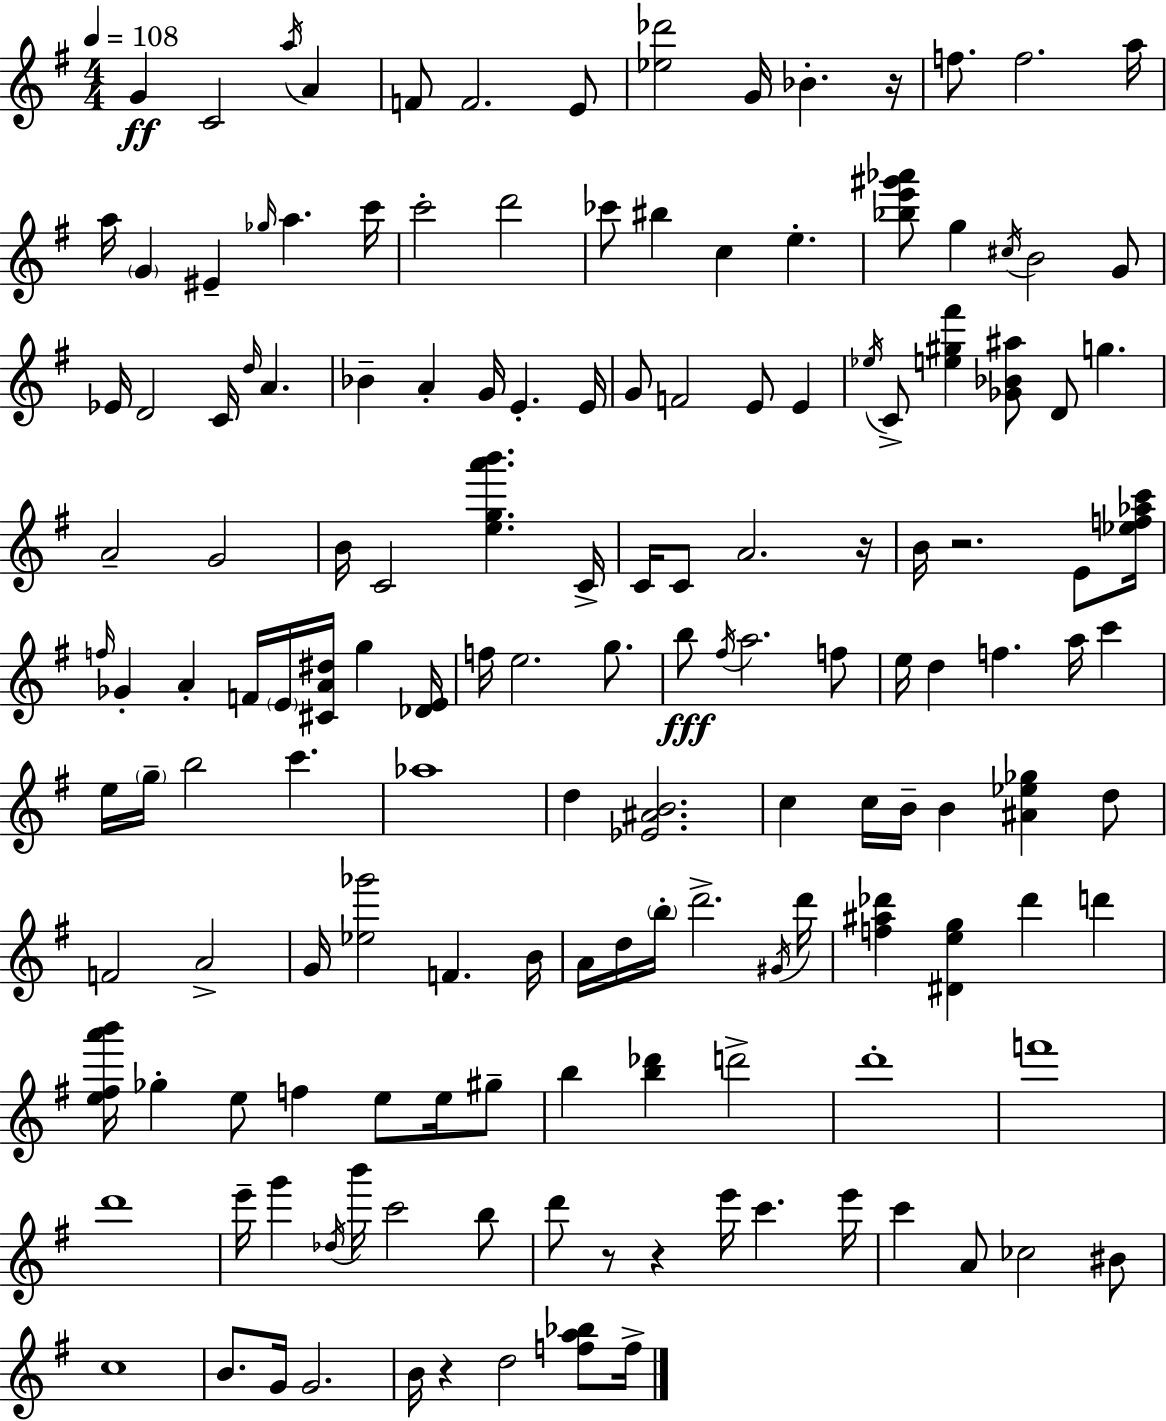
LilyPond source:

{
  \clef treble
  \numericTimeSignature
  \time 4/4
  \key e \minor
  \tempo 4 = 108
  g'4\ff c'2 \acciaccatura { a''16 } a'4 | f'8 f'2. e'8 | <ees'' des'''>2 g'16 bes'4.-. r16 | f''8. f''2. a''16 | \break a''16 \parenthesize g'4 eis'4-- \grace { ges''16 } a''4. c'''16 | c'''2-. d'''2 | ces'''8 bis''4 c''4 e''4.-. | <bes'' e''' gis''' aes'''>8 g''4 \acciaccatura { cis''16 } b'2 g'8 | \break ees'16 d'2 c'16 \grace { d''16 } a'4. | bes'4-- a'4-. g'16 e'4.-. e'16 | g'8 f'2 e'8 e'4 | \acciaccatura { ees''16 } c'8-> <e'' gis'' fis'''>4 <ges' bes' ais''>8 d'8 g''4. | \break a'2-- g'2 | b'16 c'2 <e'' g'' a''' b'''>4. c'16-> | c'16 c'8 a'2. r16 | b'16 r2. e'8 <ees'' f'' aes'' c'''>16 | \break \grace { f''16 } ges'4-. a'4-. f'16 \parenthesize e'16 <cis' a' dis''>16 g''4 <des' e'>16 | f''16 e''2. g''8. | b''8\fff \acciaccatura { fis''16 } a''2. f''8 | e''16 d''4 f''4. a''16 c'''4 | \break e''16 \parenthesize g''16-- b''2 c'''4. | aes''1 | d''4 <ees' ais' b'>2. | c''4 c''16 b'16-- b'4 <ais' ees'' ges''>4 d''8 | \break f'2 a'2-> | g'16 <ees'' ges'''>2 f'4. b'16 | a'16 d''16 \parenthesize b''16-. d'''2.-> \acciaccatura { gis'16 } d'''16 | <f'' ais'' des'''>4 <dis' e'' g''>4 des'''4 d'''4 | \break <e'' fis'' a''' b'''>16 ges''4-. e''8 f''4 e''8 e''16 gis''8-- | b''4 <b'' des'''>4 d'''2-> | d'''1-. | f'''1 | \break d'''1 | e'''16-- g'''4 \acciaccatura { des''16 } b'''16 c'''2 b''8 | d'''8 r8 r4 e'''16 c'''4. e'''16 | c'''4 a'8 ces''2 bis'8 | \break c''1 | b'8. g'16 g'2. | b'16 r4 d''2 <f'' a'' bes''>8 f''16-> | \bar "|."
}